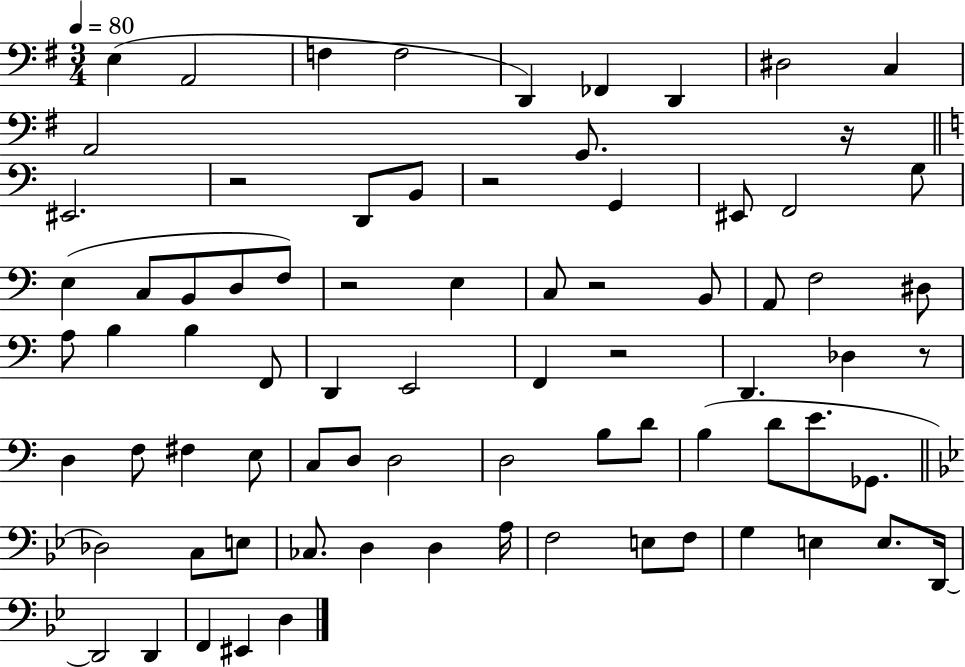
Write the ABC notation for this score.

X:1
T:
M:3/4
L:1/8
Q:1/4=80
K:G clef=bass
(E,2 A,,4 | =F,2 =F,4 | D,,2) _F,,2 D,,2 | ^D,4 C,2 |
A,,4 G,,3/2 z/2 ||
K:C clef=bass
^E,,6 | z4 D,, B,, | z4 G,,2 | ^E,, F,,4 G, |
(E,2 C, B,, D, F,) | z4 E,2 | C, z4 B,, | A,, F,4 ^D, |
A, B,2 B,2 F,, | D,,2 E,,4 | F,,2 z4 | D,,3 _D,2 z |
D,2 F, ^F,2 E, | C, D, D,4 | D,4 B, D | (B,2 D E3/2 _G,,3/2 ||
K:Bb clef=bass
_D,4) C, =E, | _C,3/2 D,2 D,2 A,/2 | F,4 =E, F, | G,2 =E,2 =E,3/2 D,,/2- |
D,,4 D,,2 | F,,2 ^E,,2 D,2 |]